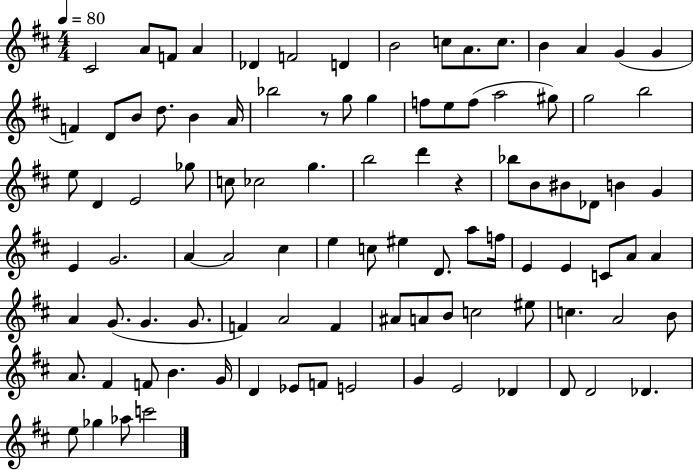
{
  \clef treble
  \numericTimeSignature
  \time 4/4
  \key d \major
  \tempo 4 = 80
  cis'2 a'8 f'8 a'4 | des'4 f'2 d'4 | b'2 c''8 a'8. c''8. | b'4 a'4 g'4( g'4 | \break f'4) d'8 b'8 d''8. b'4 a'16 | bes''2 r8 g''8 g''4 | f''8 e''8 f''8( a''2 gis''8) | g''2 b''2 | \break e''8 d'4 e'2 ges''8 | c''8 ces''2 g''4. | b''2 d'''4 r4 | bes''8 b'8 bis'8 des'8 b'4 g'4 | \break e'4 g'2. | a'4~ a'2 cis''4 | e''4 c''8 eis''4 d'8. a''8 f''16 | e'4 e'4 c'8 a'8 a'4 | \break a'4 g'8.( g'4. g'8. | f'4) a'2 f'4 | ais'8 a'8 b'8 c''2 eis''8 | c''4. a'2 b'8 | \break a'8. fis'4 f'8 b'4. g'16 | d'4 ees'8 f'8 e'2 | g'4 e'2 des'4 | d'8 d'2 des'4. | \break e''8 ges''4 aes''8 c'''2 | \bar "|."
}